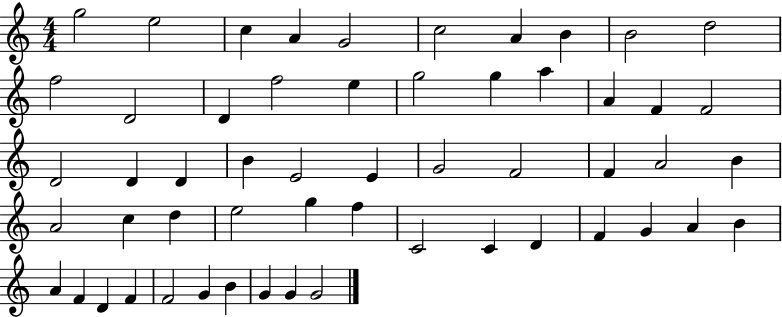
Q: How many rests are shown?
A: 0